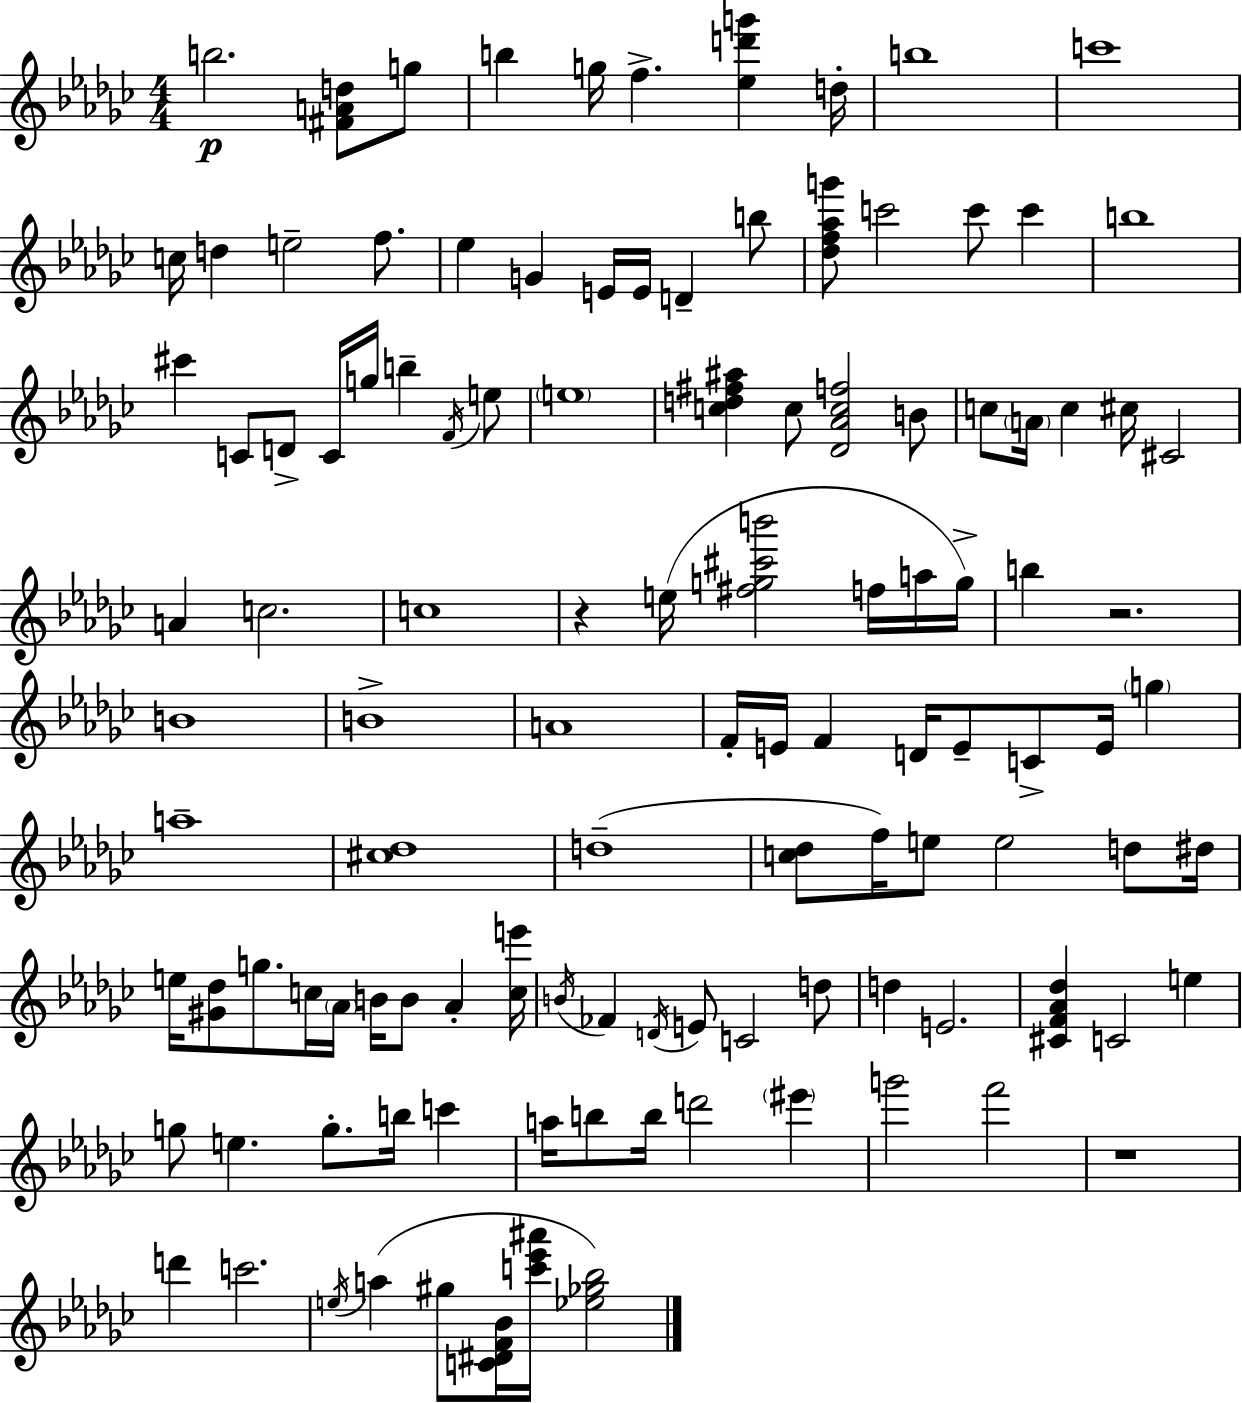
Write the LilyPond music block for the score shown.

{
  \clef treble
  \numericTimeSignature
  \time 4/4
  \key ees \minor
  b''2.\p <fis' a' d''>8 g''8 | b''4 g''16 f''4.-> <ees'' d''' g'''>4 d''16-. | b''1 | c'''1 | \break c''16 d''4 e''2-- f''8. | ees''4 g'4 e'16 e'16 d'4-- b''8 | <des'' f'' aes'' g'''>8 c'''2 c'''8 c'''4 | b''1 | \break cis'''4 c'8 d'8-> c'16 g''16 b''4-- \acciaccatura { f'16 } e''8 | \parenthesize e''1 | <c'' d'' fis'' ais''>4 c''8 <des' aes' c'' f''>2 b'8 | c''8 \parenthesize a'16 c''4 cis''16 cis'2 | \break a'4 c''2. | c''1 | r4 e''16( <fis'' g'' cis''' b'''>2 f''16 a''16 g''16->) | b''4 r2. | \break b'1 | b'1-> | a'1 | f'16-. e'16 f'4 d'16 e'8-- c'8-> e'16 \parenthesize g''4 | \break a''1-- | <cis'' des''>1 | d''1--( | <c'' des''>8 f''16) e''8 e''2 d''8 dis''16 | \break e''16 <gis' des''>8 g''8. c''16 \parenthesize aes'16 b'16 b'8 aes'4-. <c'' e'''>16 | \acciaccatura { b'16 } fes'4 \acciaccatura { d'16 } e'8 c'2 d''8 | d''4 e'2. | <cis' f' aes' des''>4 c'2 e''4 | \break g''8 e''4. g''8.-. b''16 c'''4 | a''16 b''8 b''16 d'''2 \parenthesize eis'''4 | g'''2 f'''2 | r1 | \break d'''4 c'''2. | \acciaccatura { e''16 } a''4( gis''8 <c' dis' f' bes'>16 <c''' ees''' ais'''>16 <ees'' ges'' bes''>2) | \bar "|."
}